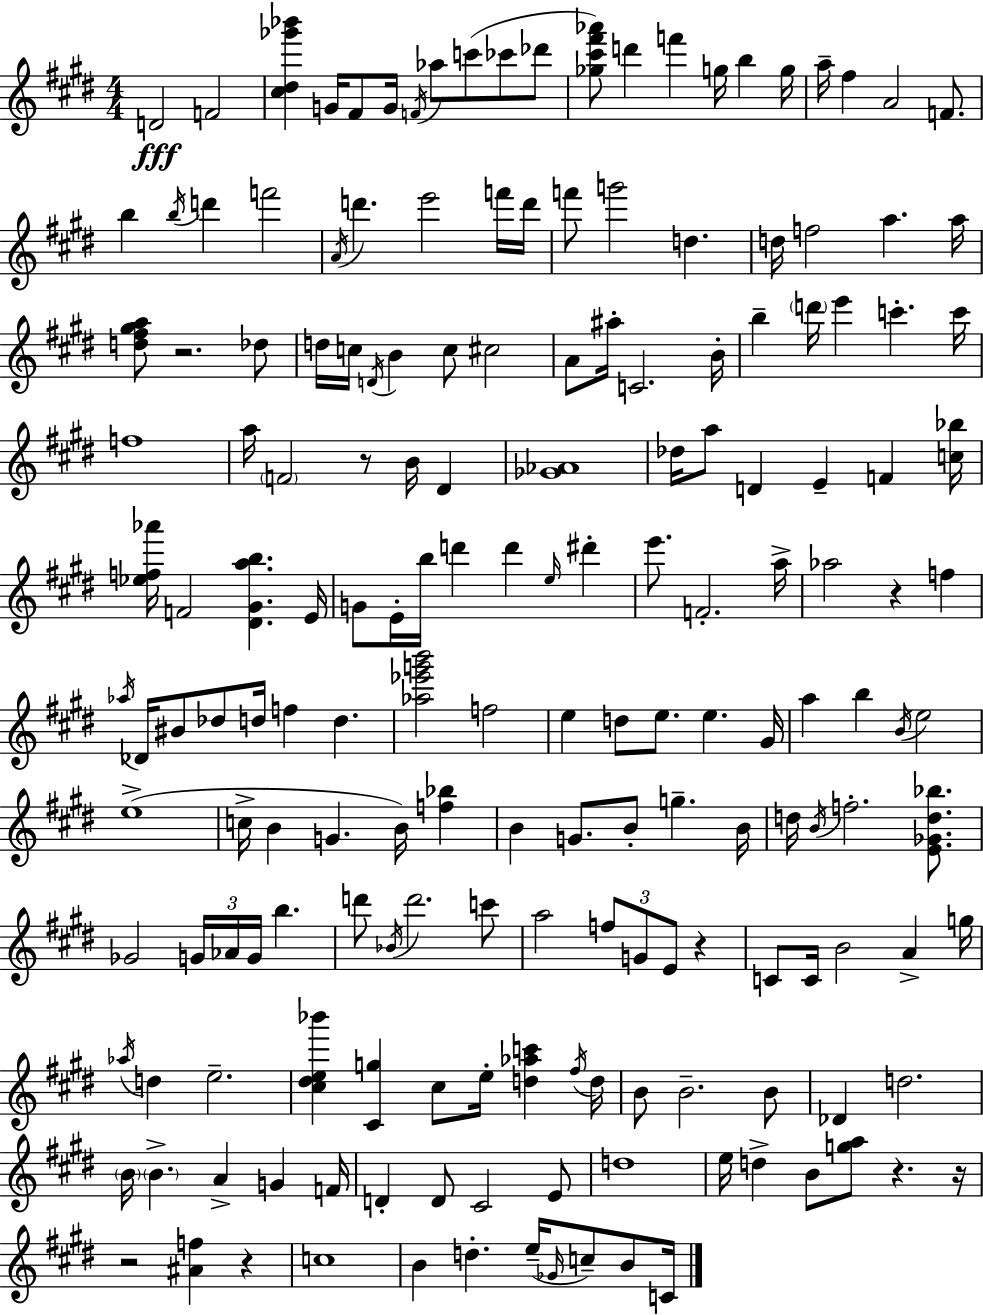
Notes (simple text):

D4/h F4/h [C#5,D#5,Gb6,Bb6]/q G4/s F#4/e G4/s {F4/s} Ab5/e C6/e Cb6/e Db6/e [Gb5,C#6,F#6,Ab6]/e D6/q F6/q G5/s B5/q G5/s A5/s F#5/q A4/h F4/e. B5/q {B5/s} D6/q F6/h {A4/s} D6/q. E6/h F6/s D6/s F6/e G6/h D5/q. D5/s F5/h A5/q. A5/s [D5,F#5,G#5,A5]/e R/h. Db5/e D5/s C5/s {D4/s} B4/q C5/e C#5/h A4/e A#5/s C4/h. B4/s B5/q D6/s E6/q C6/q. C6/s F5/w A5/s F4/h R/e B4/s D#4/q [Gb4,Ab4]/w Db5/s A5/e D4/q E4/q F4/q [C5,Bb5]/s [Eb5,F5,Ab6]/s F4/h [D#4,G#4,A5,B5]/q. E4/s G4/e E4/s B5/s D6/q D6/q {E5/s} D#6/q E6/e. F4/h. A5/s Ab5/h R/q F5/q {Ab5/s} Db4/s B#4/e Db5/e D5/s F5/q D5/q. [Ab5,Eb6,G6,B6]/h F5/h E5/q D5/e E5/e. E5/q. G#4/s A5/q B5/q {B4/s} E5/h E5/w C5/s B4/q G4/q. B4/s [F5,Bb5]/q B4/q G4/e. B4/e G5/q. B4/s D5/s {B4/s} F5/h. [E4,Gb4,D5,Bb5]/e. Gb4/h 3(G4/s Ab4/s G4/s) B5/q. D6/e {Bb4/s} D6/h. C6/e A5/h 3(F5/e G4/e E4/e) R/q C4/e C4/s B4/h A4/q G5/s {Ab5/s} D5/q E5/h. [C#5,D#5,E5,Bb6]/q [C#4,G5]/q C#5/e E5/s [D5,Ab5,C6]/q {F#5/s} D5/s B4/e B4/h. B4/e Db4/q D5/h. B4/s B4/q. A4/q G4/q F4/s D4/q D4/e C#4/h E4/e D5/w E5/s D5/q B4/e [G5,A5]/e R/q. R/s R/h [A#4,F5]/q R/q C5/w B4/q D5/q. E5/s {Gb4/s} C5/e B4/e C4/s